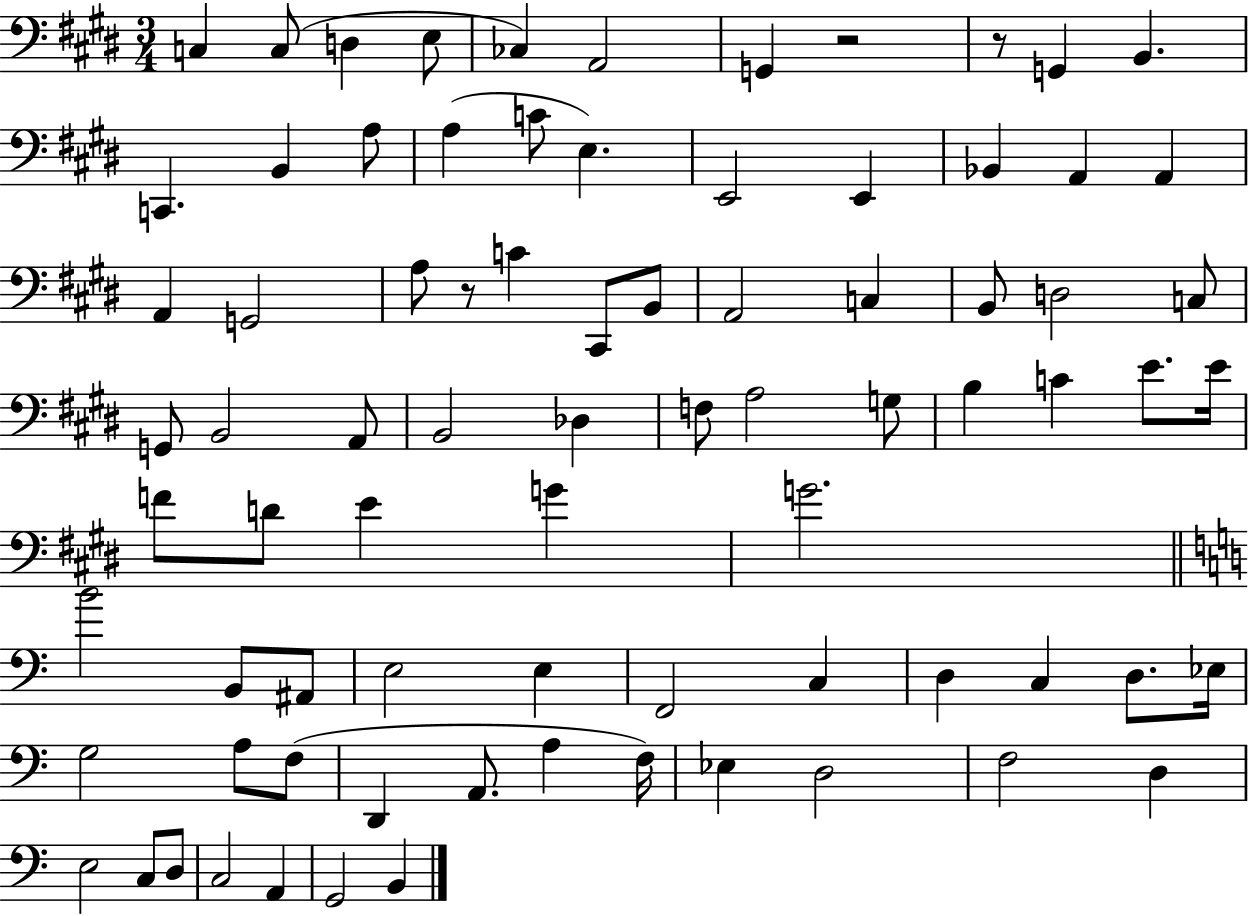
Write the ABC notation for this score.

X:1
T:
M:3/4
L:1/8
K:E clef=bass
=C,2 (=C, =D,2 E, | _C,2) A,,4 | =G,,2 z4 | z =G,,2 B,,3 |
=C,,3 B,,2 A, | (A,2 =C E,3) | E,,4 E,,2 | _B,,2 A,,2 A,,2 |
A,,2 =G,,4 | A, z =C2 ^C,, B,, | A,,4 =C,2 | B,, =D,4 =C, |
=G,, B,,4 A,, | B,,4 _D,2 | =F, A,4 =G, | B,2 =C2 E3/2 E/2 |
=F =D E2 =G2 | =G6 ||
K:C clef=bass
B4 B,, ^A,, | E,4 E,2 | F,,4 C,2 | D,2 C,2 D,3/2 _E,/2 |
G,4 A, (F, | D,,2 A,,3/2 A,2 F,/2) | _E,2 D,4 | F,4 D,2 |
E,4 C, D, | C,4 A,,2 | G,,4 B,,2 |]